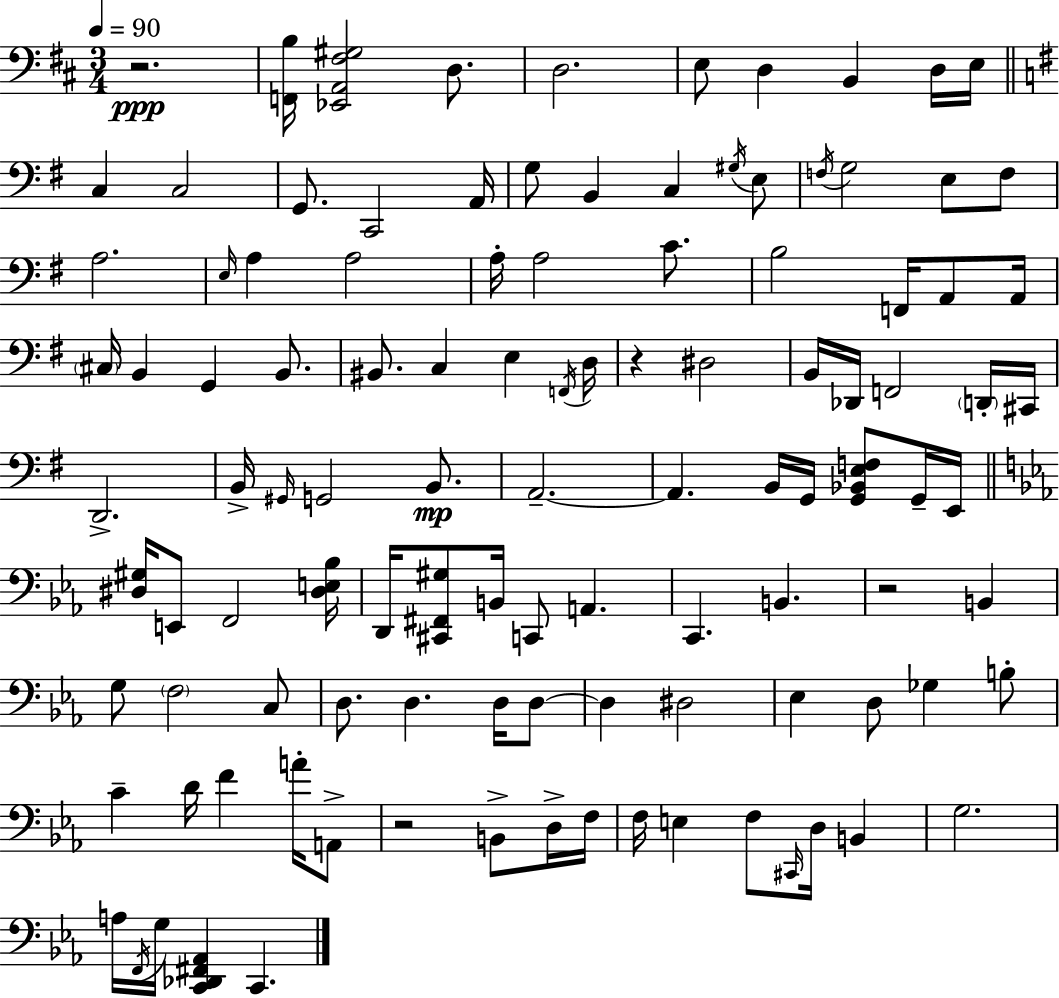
R/h. [F2,B3]/s [Eb2,A2,F#3,G#3]/h D3/e. D3/h. E3/e D3/q B2/q D3/s E3/s C3/q C3/h G2/e. C2/h A2/s G3/e B2/q C3/q {G#3/s} E3/e {F3/s} G3/h E3/e F3/e A3/h. {E3/s} A3/q A3/h A3/s A3/h C4/e. B3/h F2/s A2/e A2/s C#3/s B2/q G2/q B2/e. B#2/e. C3/q E3/q {F2/s} D3/s R/q D#3/h B2/s Db2/s F2/h D2/s C#2/s D2/h. B2/s {G#2/s} G2/h B2/e. A2/h. A2/q. B2/s G2/s [G2,Bb2,E3,F3]/e G2/s E2/s [D#3,G#3]/s E2/e F2/h [D#3,E3,Bb3]/s D2/s [C#2,F#2,G#3]/e B2/s C2/e A2/q. C2/q. B2/q. R/h B2/q G3/e F3/h C3/e D3/e. D3/q. D3/s D3/e D3/q D#3/h Eb3/q D3/e Gb3/q B3/e C4/q D4/s F4/q A4/s A2/e R/h B2/e D3/s F3/s F3/s E3/q F3/e {C#2/s} D3/s B2/q G3/h. A3/s {F2/s} G3/s [C2,Db2,F#2,Ab2]/q C2/q.